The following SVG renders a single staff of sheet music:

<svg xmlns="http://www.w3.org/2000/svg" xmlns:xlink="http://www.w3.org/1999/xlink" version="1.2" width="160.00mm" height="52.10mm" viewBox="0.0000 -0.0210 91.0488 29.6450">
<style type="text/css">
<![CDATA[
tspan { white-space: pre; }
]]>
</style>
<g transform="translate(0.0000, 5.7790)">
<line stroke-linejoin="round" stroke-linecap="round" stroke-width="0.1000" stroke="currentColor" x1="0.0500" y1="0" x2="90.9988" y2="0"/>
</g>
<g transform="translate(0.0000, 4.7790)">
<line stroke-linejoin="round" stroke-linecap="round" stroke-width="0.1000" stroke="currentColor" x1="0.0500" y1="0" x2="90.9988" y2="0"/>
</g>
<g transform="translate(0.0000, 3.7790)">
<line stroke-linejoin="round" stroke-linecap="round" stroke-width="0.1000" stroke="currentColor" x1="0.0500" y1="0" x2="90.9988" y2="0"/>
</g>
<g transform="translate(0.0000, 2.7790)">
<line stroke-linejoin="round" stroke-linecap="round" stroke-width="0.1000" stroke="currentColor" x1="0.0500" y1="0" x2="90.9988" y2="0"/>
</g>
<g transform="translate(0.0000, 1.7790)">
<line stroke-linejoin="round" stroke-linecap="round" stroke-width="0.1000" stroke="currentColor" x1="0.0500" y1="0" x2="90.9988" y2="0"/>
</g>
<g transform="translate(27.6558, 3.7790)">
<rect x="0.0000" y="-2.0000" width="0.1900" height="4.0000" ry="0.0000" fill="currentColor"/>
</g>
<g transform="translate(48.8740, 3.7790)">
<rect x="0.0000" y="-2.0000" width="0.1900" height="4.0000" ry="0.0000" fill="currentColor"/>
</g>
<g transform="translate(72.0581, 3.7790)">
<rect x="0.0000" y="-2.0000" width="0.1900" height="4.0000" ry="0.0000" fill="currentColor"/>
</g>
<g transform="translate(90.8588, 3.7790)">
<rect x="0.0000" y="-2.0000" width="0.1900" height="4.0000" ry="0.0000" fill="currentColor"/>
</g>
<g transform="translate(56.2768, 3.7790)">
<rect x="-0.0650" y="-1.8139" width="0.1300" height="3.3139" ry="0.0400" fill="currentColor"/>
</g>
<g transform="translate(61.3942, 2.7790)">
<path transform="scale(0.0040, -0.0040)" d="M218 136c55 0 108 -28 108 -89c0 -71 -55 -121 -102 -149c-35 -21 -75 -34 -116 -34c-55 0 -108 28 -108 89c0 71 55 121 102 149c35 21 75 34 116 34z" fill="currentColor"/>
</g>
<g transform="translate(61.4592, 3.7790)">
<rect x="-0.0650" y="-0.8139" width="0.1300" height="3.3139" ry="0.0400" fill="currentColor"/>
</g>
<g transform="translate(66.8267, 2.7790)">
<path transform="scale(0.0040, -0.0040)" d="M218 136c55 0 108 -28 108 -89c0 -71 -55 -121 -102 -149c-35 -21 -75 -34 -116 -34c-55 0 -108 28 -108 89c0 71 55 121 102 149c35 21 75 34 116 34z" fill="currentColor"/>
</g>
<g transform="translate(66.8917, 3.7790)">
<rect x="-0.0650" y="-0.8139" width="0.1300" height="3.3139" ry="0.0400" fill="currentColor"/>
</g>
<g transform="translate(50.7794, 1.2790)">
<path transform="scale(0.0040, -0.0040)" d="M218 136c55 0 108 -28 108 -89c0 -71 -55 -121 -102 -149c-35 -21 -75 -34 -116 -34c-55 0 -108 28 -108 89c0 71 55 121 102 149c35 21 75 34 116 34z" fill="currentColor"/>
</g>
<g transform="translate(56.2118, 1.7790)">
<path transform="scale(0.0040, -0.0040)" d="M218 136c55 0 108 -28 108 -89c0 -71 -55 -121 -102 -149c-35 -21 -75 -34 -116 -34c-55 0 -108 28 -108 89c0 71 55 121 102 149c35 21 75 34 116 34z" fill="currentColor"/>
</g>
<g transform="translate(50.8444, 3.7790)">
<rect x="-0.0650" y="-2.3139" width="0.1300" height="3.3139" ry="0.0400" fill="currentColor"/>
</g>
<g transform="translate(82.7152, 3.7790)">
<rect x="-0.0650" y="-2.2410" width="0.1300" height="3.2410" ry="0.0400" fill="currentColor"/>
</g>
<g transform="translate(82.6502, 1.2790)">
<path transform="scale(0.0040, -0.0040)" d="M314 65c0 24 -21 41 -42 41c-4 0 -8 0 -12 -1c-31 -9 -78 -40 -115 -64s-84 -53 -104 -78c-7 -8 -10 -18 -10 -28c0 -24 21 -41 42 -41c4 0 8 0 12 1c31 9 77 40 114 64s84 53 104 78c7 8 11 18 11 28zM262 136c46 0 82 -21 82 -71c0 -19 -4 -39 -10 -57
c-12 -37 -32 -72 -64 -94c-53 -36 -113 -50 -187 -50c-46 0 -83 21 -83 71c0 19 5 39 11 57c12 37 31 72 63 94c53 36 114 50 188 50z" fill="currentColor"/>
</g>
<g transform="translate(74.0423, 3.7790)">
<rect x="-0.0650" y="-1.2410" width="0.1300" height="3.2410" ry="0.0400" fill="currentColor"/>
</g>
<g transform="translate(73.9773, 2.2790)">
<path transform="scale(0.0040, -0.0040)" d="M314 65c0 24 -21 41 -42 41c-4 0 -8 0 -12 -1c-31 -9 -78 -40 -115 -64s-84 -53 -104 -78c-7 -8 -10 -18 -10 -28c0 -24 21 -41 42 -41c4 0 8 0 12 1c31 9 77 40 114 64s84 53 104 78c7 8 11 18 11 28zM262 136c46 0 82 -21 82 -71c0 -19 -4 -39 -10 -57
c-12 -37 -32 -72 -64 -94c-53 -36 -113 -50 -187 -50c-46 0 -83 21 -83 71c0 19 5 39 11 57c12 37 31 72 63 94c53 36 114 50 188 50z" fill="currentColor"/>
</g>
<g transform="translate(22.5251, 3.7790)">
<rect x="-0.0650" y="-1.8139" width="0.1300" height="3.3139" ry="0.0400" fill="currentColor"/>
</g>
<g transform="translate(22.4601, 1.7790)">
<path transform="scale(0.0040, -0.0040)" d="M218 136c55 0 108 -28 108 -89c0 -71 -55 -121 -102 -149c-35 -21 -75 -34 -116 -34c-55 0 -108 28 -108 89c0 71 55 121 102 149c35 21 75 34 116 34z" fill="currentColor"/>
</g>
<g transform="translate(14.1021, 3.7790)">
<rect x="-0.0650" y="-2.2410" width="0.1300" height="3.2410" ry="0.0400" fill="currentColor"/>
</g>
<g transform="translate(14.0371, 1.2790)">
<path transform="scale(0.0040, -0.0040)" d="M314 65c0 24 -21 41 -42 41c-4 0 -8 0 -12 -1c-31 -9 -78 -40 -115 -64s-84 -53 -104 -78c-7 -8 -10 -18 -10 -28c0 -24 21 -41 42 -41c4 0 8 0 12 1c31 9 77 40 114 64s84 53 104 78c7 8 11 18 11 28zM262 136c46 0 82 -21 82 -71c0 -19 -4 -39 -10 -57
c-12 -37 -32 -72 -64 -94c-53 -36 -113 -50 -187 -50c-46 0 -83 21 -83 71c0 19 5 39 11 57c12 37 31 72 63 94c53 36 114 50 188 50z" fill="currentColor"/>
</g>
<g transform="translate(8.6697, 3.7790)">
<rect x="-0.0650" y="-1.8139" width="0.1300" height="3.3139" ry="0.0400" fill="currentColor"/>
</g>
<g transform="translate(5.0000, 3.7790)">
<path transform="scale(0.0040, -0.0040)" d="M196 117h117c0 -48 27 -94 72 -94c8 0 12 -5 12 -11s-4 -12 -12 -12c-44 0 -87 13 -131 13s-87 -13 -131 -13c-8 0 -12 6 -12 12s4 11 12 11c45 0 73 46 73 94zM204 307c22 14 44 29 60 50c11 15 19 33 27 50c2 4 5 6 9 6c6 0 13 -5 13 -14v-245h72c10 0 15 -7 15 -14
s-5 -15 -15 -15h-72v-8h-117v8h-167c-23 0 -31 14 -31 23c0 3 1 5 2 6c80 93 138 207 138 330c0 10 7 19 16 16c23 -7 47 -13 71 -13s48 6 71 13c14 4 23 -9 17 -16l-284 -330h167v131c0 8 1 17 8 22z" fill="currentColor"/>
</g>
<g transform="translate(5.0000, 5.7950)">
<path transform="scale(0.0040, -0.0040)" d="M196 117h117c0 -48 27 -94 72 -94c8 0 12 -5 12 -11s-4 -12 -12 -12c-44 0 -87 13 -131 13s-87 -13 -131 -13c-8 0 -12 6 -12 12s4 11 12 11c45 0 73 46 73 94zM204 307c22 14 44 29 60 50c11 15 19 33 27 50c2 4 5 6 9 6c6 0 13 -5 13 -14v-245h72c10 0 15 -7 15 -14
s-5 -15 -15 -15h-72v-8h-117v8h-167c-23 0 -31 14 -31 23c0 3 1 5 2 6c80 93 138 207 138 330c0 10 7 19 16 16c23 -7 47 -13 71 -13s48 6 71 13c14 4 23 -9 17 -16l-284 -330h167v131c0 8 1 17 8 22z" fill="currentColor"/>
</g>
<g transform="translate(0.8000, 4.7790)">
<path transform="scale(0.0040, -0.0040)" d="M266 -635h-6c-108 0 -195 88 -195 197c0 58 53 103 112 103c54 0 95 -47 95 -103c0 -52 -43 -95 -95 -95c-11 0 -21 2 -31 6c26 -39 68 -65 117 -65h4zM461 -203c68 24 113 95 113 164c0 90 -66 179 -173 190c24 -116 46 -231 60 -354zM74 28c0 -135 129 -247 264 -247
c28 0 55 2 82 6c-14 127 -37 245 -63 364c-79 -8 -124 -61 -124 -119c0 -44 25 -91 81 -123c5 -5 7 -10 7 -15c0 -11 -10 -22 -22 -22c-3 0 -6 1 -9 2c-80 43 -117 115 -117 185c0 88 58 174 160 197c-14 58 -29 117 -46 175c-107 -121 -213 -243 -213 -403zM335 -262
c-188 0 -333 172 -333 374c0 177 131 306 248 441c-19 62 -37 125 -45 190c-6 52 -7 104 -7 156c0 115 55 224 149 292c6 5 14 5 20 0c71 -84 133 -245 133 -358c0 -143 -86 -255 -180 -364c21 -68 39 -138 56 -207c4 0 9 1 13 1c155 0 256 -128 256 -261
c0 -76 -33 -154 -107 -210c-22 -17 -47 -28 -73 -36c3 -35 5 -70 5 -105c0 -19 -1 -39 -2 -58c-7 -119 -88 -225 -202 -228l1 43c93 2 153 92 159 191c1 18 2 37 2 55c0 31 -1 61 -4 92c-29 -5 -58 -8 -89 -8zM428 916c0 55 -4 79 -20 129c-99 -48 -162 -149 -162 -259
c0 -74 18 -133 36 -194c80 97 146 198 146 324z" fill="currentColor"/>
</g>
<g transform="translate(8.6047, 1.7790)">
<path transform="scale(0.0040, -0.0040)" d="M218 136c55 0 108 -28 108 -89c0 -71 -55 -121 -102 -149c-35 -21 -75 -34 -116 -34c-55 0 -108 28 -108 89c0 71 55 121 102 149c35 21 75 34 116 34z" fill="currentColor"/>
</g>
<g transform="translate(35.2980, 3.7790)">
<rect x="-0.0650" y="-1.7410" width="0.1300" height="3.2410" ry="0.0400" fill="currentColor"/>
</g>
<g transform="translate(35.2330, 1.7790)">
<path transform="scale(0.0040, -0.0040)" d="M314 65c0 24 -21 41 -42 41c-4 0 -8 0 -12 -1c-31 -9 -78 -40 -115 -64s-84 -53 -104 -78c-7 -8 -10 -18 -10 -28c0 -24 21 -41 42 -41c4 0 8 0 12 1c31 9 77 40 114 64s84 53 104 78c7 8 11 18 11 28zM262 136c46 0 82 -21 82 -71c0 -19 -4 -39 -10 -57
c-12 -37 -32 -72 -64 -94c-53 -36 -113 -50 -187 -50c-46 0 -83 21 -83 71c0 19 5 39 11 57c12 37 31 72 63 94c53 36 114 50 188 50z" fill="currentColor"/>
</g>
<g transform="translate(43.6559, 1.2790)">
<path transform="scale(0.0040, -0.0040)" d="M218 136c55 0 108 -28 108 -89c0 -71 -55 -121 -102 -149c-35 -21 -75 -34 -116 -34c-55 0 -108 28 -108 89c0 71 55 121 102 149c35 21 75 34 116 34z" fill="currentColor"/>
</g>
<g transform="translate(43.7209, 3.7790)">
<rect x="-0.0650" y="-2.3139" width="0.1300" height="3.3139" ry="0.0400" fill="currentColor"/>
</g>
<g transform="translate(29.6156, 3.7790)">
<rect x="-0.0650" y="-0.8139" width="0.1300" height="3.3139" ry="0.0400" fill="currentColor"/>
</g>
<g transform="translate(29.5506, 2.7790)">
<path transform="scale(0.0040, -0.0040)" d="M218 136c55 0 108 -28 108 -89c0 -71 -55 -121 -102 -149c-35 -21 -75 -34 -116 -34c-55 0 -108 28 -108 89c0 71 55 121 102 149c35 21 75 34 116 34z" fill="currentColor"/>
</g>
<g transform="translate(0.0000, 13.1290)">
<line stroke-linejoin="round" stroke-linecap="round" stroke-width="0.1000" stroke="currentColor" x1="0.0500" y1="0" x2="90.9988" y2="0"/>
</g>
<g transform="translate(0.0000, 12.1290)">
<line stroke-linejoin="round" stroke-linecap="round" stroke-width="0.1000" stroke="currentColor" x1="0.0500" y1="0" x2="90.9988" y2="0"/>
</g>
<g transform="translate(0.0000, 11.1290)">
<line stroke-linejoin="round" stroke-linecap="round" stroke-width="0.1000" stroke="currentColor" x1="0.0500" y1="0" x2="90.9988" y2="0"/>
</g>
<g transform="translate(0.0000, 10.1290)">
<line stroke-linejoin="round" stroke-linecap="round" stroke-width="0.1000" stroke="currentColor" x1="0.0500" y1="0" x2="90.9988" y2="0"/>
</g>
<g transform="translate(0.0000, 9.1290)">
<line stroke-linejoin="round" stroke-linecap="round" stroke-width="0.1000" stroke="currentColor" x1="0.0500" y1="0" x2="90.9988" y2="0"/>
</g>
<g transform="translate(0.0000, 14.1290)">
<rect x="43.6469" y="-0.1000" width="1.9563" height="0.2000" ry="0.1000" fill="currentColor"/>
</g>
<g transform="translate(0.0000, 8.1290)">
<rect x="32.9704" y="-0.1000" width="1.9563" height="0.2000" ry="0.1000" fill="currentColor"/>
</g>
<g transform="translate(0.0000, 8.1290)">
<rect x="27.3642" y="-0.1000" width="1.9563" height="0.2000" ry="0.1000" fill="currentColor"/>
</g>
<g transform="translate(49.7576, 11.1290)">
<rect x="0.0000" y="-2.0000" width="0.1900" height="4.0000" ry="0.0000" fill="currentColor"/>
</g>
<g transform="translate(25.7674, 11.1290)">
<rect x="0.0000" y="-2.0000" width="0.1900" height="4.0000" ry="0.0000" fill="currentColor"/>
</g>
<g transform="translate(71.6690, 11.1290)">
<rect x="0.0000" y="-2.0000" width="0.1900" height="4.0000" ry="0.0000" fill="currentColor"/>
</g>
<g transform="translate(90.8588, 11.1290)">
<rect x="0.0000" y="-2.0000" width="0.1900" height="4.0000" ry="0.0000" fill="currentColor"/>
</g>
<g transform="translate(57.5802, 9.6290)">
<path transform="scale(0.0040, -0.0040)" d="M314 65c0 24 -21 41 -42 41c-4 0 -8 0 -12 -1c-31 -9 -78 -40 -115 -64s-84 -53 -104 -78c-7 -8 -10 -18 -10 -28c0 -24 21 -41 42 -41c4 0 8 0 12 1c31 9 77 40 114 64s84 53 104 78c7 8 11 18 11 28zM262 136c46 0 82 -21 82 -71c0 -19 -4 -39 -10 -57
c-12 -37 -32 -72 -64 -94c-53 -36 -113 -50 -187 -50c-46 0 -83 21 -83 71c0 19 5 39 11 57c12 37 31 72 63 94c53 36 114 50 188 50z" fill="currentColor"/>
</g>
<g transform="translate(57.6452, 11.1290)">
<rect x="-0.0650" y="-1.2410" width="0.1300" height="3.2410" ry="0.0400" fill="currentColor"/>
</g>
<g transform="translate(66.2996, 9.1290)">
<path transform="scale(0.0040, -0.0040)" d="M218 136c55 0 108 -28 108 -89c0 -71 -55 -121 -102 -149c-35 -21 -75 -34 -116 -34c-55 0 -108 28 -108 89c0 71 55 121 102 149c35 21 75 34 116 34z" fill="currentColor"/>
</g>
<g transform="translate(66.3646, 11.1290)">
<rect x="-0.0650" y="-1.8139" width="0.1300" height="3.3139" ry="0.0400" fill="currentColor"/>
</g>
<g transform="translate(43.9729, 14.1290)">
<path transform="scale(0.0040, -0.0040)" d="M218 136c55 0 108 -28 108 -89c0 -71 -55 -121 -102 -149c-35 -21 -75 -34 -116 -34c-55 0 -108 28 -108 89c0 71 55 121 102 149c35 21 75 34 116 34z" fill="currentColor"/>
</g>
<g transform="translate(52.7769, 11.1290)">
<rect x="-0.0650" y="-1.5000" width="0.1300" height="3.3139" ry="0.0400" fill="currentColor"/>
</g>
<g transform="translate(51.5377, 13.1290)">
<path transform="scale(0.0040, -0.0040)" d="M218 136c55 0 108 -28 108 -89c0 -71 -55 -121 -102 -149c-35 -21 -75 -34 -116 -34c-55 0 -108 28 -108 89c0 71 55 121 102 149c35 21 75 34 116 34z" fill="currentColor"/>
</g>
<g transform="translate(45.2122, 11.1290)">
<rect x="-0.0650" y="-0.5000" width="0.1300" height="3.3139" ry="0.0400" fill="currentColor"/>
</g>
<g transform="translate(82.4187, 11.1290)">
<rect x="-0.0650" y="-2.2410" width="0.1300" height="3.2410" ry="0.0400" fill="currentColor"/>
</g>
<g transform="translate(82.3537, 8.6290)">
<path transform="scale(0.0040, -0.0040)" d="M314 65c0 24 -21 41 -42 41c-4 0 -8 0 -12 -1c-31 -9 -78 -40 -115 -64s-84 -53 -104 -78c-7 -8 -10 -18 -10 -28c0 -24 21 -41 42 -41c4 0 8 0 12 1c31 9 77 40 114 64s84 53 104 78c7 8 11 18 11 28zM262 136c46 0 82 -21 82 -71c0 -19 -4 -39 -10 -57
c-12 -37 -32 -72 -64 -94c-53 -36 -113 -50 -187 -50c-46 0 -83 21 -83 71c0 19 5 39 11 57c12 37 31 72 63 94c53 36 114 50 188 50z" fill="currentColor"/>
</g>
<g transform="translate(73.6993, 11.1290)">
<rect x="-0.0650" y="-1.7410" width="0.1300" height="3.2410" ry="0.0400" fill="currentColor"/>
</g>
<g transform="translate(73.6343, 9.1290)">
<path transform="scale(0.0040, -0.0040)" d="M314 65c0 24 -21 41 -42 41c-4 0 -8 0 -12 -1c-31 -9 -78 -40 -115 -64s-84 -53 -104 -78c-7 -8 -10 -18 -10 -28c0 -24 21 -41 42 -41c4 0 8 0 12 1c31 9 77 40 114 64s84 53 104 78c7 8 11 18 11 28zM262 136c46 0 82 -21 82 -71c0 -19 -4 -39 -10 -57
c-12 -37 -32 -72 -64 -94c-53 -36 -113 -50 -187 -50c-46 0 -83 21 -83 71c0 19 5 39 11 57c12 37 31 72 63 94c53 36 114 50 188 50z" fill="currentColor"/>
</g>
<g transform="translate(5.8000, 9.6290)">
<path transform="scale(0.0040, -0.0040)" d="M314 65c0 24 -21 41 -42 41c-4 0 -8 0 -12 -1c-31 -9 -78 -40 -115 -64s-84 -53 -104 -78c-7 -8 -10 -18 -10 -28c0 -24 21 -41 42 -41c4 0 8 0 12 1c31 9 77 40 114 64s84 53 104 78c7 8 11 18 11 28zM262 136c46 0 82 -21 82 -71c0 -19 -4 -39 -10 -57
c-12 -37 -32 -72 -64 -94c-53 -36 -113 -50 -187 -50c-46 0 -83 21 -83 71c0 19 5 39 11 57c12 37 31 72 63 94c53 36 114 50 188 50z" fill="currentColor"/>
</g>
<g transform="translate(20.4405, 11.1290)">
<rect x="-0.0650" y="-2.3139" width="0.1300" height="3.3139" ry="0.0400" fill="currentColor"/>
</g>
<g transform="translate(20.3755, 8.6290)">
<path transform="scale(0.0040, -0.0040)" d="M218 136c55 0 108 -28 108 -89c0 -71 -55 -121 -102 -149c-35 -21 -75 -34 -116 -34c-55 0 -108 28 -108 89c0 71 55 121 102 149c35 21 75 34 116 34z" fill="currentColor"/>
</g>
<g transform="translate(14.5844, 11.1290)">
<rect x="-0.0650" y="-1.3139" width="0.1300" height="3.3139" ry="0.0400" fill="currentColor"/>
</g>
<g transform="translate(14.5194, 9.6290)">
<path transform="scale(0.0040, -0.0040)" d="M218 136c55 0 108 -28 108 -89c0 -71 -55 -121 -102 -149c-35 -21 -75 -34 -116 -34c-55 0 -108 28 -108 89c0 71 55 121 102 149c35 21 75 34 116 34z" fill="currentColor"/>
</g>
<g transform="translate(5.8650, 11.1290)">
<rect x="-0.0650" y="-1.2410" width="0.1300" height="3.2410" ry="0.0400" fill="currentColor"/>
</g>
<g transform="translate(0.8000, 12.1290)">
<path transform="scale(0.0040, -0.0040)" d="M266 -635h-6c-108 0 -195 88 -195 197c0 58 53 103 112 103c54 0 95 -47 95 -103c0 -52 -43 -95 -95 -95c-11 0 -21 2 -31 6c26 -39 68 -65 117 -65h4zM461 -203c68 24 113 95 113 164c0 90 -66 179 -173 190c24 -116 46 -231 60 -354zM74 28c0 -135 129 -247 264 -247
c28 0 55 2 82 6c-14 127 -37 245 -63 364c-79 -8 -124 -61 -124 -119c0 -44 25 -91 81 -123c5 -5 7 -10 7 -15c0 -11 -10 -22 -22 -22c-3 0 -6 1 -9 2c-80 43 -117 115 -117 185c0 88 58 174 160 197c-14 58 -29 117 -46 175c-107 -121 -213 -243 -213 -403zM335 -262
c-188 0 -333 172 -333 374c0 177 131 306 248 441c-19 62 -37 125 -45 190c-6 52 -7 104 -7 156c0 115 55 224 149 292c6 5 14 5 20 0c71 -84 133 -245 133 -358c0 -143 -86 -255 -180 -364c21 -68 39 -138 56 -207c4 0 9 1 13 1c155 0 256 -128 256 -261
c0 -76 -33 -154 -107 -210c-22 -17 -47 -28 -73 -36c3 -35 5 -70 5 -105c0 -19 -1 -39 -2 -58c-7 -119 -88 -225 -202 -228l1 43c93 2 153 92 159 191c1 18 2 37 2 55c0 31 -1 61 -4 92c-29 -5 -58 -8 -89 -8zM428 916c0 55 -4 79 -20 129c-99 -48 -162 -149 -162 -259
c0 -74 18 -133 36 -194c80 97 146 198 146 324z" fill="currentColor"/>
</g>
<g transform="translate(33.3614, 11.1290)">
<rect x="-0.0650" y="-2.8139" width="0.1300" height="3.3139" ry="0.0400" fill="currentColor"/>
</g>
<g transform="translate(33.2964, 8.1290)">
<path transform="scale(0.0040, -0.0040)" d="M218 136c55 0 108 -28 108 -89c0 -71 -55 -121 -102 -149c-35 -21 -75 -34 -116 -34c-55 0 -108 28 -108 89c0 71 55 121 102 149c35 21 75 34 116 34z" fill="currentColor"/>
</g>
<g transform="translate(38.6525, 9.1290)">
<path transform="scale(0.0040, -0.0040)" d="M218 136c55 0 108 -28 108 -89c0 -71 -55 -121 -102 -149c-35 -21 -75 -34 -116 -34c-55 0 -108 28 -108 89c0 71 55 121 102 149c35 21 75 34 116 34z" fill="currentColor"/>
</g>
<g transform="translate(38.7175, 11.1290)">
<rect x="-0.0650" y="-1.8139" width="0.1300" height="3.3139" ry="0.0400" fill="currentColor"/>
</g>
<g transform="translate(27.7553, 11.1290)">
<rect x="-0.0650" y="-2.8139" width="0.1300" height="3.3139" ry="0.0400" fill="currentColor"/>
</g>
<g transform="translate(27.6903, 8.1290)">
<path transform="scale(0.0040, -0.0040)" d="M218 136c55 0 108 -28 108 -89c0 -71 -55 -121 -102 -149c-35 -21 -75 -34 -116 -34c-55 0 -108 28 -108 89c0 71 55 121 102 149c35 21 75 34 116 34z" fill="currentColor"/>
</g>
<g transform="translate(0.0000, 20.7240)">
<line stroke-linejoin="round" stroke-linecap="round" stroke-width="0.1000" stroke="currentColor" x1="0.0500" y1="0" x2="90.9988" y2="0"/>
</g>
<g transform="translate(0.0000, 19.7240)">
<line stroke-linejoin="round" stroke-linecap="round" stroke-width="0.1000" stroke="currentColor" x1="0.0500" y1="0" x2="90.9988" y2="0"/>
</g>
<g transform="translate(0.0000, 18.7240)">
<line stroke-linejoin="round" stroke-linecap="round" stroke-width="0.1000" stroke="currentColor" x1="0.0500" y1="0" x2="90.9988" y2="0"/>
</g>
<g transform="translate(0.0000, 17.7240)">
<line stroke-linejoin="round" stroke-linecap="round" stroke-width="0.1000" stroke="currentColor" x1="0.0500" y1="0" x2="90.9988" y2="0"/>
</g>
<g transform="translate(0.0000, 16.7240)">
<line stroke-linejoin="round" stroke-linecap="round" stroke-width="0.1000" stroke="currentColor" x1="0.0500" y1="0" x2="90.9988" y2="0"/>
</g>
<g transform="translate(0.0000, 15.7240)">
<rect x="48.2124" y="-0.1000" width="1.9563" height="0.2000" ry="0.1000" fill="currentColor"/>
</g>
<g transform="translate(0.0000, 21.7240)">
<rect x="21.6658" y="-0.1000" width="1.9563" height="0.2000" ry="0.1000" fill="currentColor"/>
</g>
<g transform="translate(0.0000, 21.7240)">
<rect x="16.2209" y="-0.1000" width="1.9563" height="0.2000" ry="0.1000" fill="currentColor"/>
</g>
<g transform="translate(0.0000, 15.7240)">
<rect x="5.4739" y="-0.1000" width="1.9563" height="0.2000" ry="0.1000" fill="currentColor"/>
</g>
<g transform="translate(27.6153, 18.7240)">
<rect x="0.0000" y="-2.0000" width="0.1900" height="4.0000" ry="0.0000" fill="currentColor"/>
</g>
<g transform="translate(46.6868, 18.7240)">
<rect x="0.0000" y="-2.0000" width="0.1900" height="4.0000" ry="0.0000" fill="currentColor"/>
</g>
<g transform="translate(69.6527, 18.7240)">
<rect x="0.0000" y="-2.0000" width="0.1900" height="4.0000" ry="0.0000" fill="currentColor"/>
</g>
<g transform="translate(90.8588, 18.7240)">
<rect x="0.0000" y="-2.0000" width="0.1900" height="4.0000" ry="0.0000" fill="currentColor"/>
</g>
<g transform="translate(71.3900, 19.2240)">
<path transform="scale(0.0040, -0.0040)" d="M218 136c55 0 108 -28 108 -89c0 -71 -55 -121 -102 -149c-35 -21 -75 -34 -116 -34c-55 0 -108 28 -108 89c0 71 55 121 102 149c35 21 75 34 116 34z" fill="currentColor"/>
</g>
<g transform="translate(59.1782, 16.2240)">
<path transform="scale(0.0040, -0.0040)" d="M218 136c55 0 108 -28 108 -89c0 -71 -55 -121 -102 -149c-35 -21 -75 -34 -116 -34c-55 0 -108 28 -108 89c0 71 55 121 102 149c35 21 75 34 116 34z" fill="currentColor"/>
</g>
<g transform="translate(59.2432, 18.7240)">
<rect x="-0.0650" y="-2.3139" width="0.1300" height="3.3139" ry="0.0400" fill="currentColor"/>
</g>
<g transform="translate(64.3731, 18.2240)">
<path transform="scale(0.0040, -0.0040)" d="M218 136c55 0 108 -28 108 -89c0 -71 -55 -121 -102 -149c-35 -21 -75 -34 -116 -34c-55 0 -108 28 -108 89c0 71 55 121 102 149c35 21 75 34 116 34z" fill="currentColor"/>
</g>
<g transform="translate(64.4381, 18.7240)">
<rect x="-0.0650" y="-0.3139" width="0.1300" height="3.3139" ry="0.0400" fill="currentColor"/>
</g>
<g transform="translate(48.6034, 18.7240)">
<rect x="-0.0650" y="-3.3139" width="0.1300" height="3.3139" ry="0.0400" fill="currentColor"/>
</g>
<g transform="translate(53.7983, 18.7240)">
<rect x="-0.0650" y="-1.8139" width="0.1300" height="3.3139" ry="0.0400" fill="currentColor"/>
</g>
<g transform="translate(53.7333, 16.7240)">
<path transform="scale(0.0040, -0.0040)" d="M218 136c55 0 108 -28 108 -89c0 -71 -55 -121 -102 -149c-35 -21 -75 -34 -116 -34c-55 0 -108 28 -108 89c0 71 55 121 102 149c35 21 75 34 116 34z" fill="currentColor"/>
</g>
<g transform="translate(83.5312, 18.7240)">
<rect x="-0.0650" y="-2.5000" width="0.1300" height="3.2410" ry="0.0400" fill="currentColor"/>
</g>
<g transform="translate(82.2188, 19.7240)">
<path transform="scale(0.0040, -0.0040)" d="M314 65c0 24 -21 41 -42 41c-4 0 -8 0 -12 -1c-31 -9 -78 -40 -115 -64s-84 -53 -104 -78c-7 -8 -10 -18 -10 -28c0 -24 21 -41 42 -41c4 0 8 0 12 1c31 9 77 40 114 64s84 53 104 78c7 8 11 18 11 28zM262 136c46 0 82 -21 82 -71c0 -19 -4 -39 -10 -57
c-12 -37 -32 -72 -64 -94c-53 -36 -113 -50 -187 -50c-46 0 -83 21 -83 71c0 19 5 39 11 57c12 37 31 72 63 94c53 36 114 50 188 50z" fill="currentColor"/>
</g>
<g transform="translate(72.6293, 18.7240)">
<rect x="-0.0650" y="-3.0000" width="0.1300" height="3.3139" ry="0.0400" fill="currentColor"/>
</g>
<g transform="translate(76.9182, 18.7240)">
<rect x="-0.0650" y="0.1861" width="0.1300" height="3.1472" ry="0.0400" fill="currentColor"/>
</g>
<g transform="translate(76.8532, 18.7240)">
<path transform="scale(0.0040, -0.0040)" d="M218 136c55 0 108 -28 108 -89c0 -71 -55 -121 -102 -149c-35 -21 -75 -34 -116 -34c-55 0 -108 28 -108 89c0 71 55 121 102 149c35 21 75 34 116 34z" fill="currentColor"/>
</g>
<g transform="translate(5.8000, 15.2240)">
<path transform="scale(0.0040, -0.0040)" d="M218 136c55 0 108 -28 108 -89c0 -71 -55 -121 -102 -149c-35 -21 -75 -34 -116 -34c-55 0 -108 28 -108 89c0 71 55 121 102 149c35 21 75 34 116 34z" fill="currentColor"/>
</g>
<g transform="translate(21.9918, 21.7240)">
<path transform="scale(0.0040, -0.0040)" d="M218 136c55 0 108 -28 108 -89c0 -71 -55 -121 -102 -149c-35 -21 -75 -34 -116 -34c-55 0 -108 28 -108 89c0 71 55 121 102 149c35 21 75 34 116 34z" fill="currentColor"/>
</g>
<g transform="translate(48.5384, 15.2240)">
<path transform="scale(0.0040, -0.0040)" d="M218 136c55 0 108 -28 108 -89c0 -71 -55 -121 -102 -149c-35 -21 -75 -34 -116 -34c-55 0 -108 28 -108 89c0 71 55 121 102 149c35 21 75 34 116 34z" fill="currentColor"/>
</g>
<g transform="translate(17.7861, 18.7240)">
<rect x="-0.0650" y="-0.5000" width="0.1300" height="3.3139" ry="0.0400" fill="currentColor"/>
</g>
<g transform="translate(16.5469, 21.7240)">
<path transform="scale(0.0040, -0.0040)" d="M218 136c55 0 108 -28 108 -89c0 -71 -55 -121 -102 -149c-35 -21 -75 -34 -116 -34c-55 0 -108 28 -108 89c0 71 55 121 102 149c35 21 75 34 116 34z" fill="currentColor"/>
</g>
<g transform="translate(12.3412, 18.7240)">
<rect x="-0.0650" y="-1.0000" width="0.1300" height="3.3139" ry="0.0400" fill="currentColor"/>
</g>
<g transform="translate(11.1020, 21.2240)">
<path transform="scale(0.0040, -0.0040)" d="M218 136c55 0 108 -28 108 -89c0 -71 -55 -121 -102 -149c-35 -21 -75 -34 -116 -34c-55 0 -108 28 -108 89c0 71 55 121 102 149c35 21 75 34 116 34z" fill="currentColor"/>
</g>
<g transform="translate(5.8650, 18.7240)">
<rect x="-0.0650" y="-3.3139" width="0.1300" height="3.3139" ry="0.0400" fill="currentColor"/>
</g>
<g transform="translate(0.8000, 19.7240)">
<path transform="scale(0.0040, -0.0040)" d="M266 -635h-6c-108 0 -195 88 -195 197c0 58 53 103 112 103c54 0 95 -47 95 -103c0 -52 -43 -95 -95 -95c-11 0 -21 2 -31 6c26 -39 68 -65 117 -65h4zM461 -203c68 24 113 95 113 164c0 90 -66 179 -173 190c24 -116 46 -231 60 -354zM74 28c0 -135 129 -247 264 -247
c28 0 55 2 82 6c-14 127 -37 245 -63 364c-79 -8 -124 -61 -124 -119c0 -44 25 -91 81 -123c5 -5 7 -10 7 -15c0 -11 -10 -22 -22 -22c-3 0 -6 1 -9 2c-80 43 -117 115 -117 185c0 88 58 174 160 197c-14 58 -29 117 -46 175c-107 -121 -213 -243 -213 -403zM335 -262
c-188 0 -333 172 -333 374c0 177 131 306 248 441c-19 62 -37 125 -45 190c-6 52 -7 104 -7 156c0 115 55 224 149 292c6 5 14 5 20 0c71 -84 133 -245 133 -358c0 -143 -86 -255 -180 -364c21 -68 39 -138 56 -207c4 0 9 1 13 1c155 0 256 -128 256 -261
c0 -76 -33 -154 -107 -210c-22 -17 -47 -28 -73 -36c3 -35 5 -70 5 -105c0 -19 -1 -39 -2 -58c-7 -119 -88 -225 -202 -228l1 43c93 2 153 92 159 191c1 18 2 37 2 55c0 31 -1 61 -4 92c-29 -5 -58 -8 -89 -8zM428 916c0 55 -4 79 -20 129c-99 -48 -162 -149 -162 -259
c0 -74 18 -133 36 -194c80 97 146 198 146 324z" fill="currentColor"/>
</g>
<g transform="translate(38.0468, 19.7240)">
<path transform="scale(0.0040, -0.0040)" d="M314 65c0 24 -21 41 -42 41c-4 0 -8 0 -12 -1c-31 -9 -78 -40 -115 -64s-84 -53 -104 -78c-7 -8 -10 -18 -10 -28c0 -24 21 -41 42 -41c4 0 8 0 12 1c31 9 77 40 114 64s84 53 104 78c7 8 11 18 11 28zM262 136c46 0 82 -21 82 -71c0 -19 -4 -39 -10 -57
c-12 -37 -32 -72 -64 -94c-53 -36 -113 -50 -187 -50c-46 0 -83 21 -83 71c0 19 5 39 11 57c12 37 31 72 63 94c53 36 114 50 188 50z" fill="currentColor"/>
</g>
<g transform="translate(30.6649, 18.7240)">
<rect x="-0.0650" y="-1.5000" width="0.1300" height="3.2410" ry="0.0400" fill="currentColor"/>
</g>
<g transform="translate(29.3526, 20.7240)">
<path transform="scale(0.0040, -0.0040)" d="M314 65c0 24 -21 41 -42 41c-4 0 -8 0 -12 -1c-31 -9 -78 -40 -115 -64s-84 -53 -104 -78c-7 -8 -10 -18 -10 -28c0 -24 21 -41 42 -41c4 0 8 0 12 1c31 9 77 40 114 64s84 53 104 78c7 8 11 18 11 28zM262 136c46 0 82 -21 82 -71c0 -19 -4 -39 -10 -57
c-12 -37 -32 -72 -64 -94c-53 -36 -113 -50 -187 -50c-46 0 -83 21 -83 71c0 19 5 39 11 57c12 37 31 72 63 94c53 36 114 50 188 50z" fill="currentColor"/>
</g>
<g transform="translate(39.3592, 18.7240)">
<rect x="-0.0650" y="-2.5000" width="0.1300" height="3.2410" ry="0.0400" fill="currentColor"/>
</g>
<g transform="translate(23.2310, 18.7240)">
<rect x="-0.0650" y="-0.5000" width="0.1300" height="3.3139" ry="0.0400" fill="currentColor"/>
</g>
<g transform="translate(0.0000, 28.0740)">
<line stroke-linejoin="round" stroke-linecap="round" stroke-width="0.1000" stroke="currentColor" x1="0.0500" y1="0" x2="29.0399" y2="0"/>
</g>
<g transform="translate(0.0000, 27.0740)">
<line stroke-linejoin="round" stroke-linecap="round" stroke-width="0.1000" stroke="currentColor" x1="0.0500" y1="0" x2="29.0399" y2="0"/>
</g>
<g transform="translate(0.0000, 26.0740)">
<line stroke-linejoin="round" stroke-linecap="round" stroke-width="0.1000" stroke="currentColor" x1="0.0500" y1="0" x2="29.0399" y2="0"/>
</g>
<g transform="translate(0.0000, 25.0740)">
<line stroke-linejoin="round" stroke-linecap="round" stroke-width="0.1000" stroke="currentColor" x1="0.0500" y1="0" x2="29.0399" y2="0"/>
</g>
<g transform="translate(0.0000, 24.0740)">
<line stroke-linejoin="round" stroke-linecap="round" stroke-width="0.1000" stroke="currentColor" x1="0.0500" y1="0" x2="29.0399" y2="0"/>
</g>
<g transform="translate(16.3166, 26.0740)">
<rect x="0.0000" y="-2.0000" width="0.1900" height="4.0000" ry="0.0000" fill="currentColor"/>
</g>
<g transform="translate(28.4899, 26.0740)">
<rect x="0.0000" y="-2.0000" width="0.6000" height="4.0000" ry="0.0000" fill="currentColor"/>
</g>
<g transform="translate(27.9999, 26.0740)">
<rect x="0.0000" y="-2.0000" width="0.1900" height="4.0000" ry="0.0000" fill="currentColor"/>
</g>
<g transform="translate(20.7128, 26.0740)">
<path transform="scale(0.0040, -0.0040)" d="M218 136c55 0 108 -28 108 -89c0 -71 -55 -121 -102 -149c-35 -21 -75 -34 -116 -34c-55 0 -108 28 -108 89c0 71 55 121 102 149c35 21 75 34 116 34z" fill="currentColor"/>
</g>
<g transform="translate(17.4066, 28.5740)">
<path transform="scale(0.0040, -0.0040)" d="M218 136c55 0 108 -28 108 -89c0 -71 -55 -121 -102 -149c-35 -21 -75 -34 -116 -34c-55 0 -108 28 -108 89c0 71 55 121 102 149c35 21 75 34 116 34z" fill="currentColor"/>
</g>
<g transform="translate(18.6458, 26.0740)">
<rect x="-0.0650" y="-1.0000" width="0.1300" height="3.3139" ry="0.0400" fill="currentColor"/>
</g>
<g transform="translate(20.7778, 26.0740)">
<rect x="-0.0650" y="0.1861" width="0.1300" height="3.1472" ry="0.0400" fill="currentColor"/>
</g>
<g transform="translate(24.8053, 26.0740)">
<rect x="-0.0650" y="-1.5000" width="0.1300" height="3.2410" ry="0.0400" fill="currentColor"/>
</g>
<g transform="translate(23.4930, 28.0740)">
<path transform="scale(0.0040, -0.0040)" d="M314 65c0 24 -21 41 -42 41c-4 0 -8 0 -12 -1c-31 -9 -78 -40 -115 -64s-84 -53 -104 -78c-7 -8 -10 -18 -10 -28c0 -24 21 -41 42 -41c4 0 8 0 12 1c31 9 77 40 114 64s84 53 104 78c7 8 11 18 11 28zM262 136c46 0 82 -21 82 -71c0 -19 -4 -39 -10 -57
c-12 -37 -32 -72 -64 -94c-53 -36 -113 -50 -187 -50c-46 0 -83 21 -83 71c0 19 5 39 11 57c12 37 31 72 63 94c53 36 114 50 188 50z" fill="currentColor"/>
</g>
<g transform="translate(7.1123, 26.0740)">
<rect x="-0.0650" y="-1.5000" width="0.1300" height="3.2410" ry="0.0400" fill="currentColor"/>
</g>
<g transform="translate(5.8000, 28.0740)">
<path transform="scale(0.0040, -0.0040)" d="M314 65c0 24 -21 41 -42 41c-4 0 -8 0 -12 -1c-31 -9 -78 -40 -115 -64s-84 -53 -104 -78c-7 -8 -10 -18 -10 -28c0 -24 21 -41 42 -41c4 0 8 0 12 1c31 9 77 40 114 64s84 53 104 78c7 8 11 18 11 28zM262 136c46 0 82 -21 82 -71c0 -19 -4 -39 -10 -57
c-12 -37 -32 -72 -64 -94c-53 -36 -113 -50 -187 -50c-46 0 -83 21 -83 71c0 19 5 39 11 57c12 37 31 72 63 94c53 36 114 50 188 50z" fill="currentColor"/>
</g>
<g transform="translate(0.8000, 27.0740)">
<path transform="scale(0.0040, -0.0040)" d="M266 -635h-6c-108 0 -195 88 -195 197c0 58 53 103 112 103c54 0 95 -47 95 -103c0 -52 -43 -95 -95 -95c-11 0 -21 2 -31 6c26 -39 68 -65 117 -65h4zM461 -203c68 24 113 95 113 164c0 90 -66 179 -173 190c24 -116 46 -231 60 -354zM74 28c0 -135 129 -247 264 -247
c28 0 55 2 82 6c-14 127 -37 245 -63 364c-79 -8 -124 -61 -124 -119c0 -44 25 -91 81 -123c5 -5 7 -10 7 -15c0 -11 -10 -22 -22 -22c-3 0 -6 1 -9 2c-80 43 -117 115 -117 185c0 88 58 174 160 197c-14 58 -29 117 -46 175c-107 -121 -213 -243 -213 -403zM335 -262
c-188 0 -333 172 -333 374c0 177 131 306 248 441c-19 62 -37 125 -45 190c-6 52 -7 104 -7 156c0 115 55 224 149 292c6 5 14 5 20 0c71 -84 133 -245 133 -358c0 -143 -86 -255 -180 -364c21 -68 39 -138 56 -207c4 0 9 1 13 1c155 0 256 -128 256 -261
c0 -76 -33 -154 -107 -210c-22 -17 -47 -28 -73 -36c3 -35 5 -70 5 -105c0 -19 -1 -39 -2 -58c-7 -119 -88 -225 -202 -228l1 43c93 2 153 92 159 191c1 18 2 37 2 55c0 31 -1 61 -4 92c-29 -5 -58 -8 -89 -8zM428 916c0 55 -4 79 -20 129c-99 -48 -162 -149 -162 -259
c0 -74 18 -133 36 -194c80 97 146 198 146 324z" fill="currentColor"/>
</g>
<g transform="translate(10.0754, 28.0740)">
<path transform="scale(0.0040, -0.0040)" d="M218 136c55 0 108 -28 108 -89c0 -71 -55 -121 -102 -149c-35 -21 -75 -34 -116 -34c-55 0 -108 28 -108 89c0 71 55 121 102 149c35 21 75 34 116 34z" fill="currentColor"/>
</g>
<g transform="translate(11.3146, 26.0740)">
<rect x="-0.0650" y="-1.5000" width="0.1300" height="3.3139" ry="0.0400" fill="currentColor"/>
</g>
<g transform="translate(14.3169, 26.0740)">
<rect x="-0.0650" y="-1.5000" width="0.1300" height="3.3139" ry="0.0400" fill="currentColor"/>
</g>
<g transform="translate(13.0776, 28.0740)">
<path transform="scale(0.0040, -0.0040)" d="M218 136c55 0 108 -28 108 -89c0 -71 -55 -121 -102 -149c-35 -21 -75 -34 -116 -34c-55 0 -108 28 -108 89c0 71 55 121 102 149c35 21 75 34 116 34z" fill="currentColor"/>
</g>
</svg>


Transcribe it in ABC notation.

X:1
T:
M:4/4
L:1/8
K:C
f2 g4 f2 | d2 f4 g2 | g2 f2 d2 d2 | e4 g4 |
e4 e2 g2 | a2 a2 f2 C2 | E2 e4 f2 | f4 g4 |
b2 D2 C2 C2 | E4 G4 | b2 f2 g2 c2 | A2 B2 G4 |
E4 E2 E2 | D2 B2 E4 |]